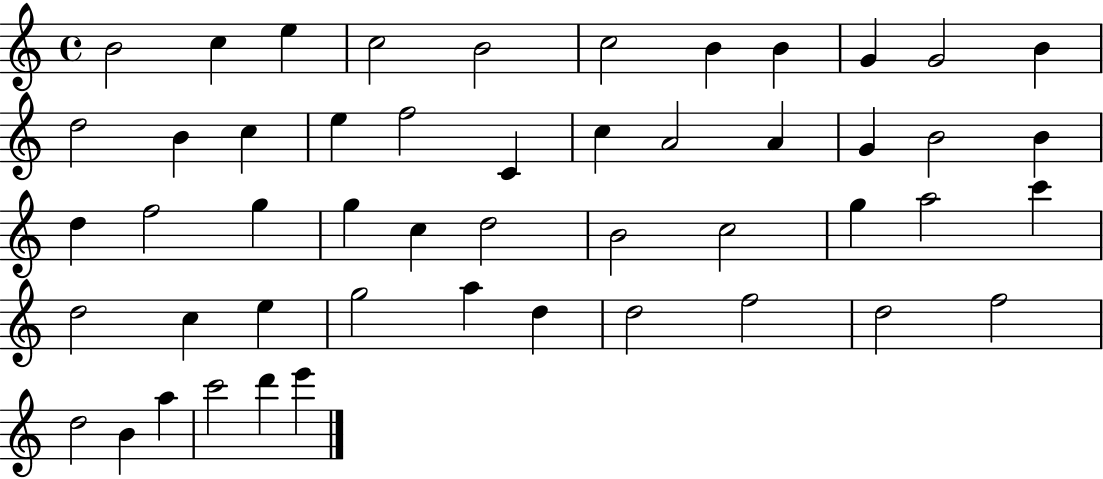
{
  \clef treble
  \time 4/4
  \defaultTimeSignature
  \key c \major
  b'2 c''4 e''4 | c''2 b'2 | c''2 b'4 b'4 | g'4 g'2 b'4 | \break d''2 b'4 c''4 | e''4 f''2 c'4 | c''4 a'2 a'4 | g'4 b'2 b'4 | \break d''4 f''2 g''4 | g''4 c''4 d''2 | b'2 c''2 | g''4 a''2 c'''4 | \break d''2 c''4 e''4 | g''2 a''4 d''4 | d''2 f''2 | d''2 f''2 | \break d''2 b'4 a''4 | c'''2 d'''4 e'''4 | \bar "|."
}